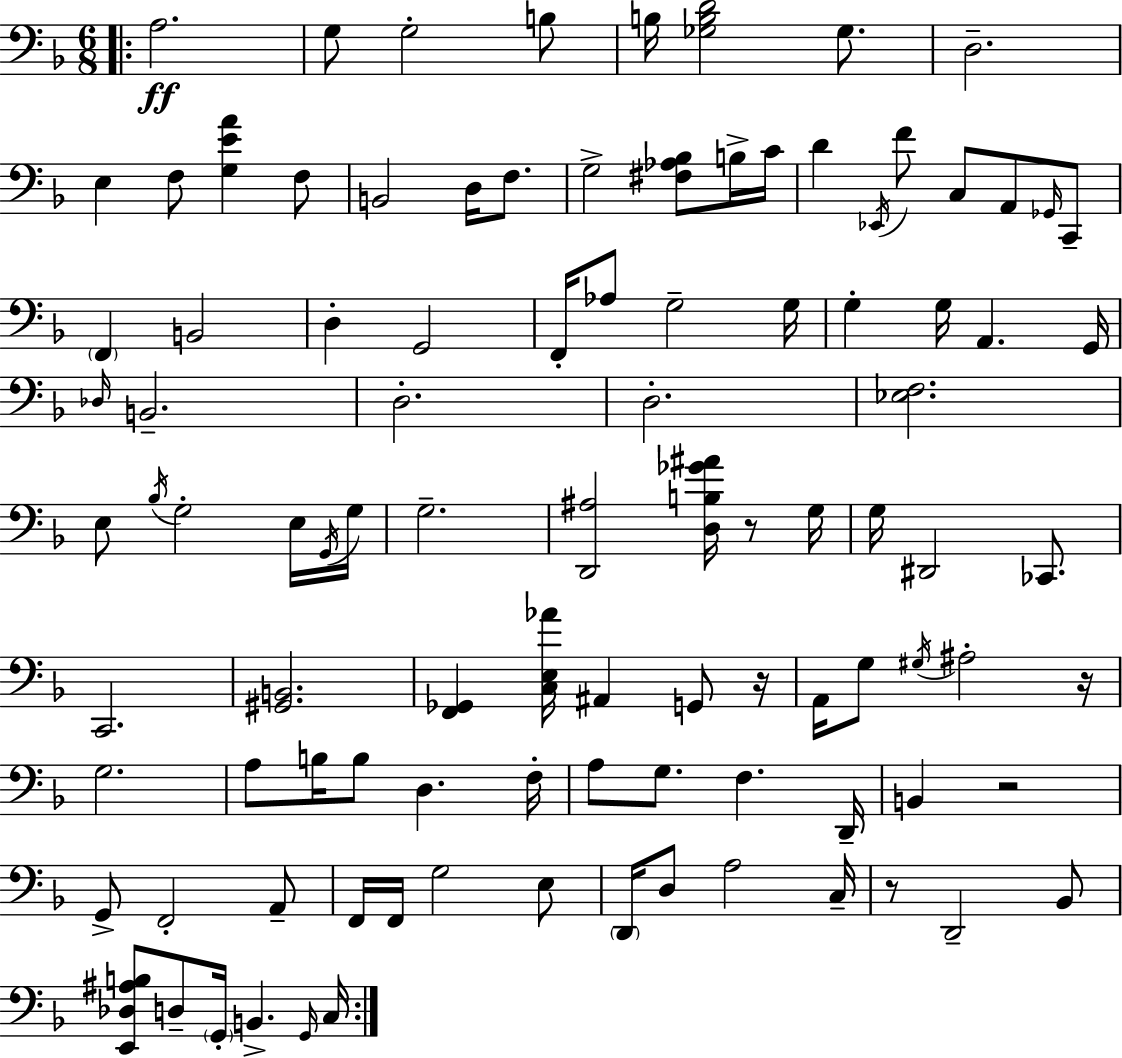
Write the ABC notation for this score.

X:1
T:
M:6/8
L:1/8
K:F clef=bass
|: !ff!A,6 | G, .G,4 =B, | =B,/2 [_G,=B,D]4 _G,3/2 | !tenuto!D,6 |
E,2 F, [G,EA]2 F, | =B,,4 D,/2 F,3/2 | !accent!G,4 [^F,_A,B,] !accent!=B,/2 C/2 | D2 {/_E,,/2} F C, A,, {_G,,/2} !tenuto!C,, |
F,,2 =B,,4 | .D,2 G,,4 | .F,,/2 _A, !tenuto!G,4 G,/2 | .G,2 G,/2 A,,3 G,,/2 |
{_D,/2} !tenuto!=B,,6 | .D,6 | .D,6 | [_E,F,]6 |
E, {/B,/2} .G,4 E,/2 {/G,,/2} G,/2 | !tenuto!G,6 | [D,,^A,]4 [D,=B,_G^A]/2 z =G,/2 | G,/2 ^D,,4 _C,,3/2 |
C,,6 | [^G,,=B,,]6 | [F,,_G,,]2 [C,E,_A]/2 ^A,,2 =G,, z/2 | A,,/2 G, {/^G,/2} .^A,4 z/2 |
G,6 | A, =B,/2 =B, D,3 .F,/2 | A, G,3/2 F,3 !tenuto!D,,/2 | =B,,2 z4 |
!accent!G,, .F,,4 !tenuto!A,, | F,,/2 F,,/2 G,4 E, | D,,/2 D, A,4 !tenuto!C,/2 | z !tenuto!D,,4 B,, |
[E,,_D,^A,=B,] !tenuto!=D, .G,,/2 !accent!=B,,3 {G,,/2} C,/2 :|